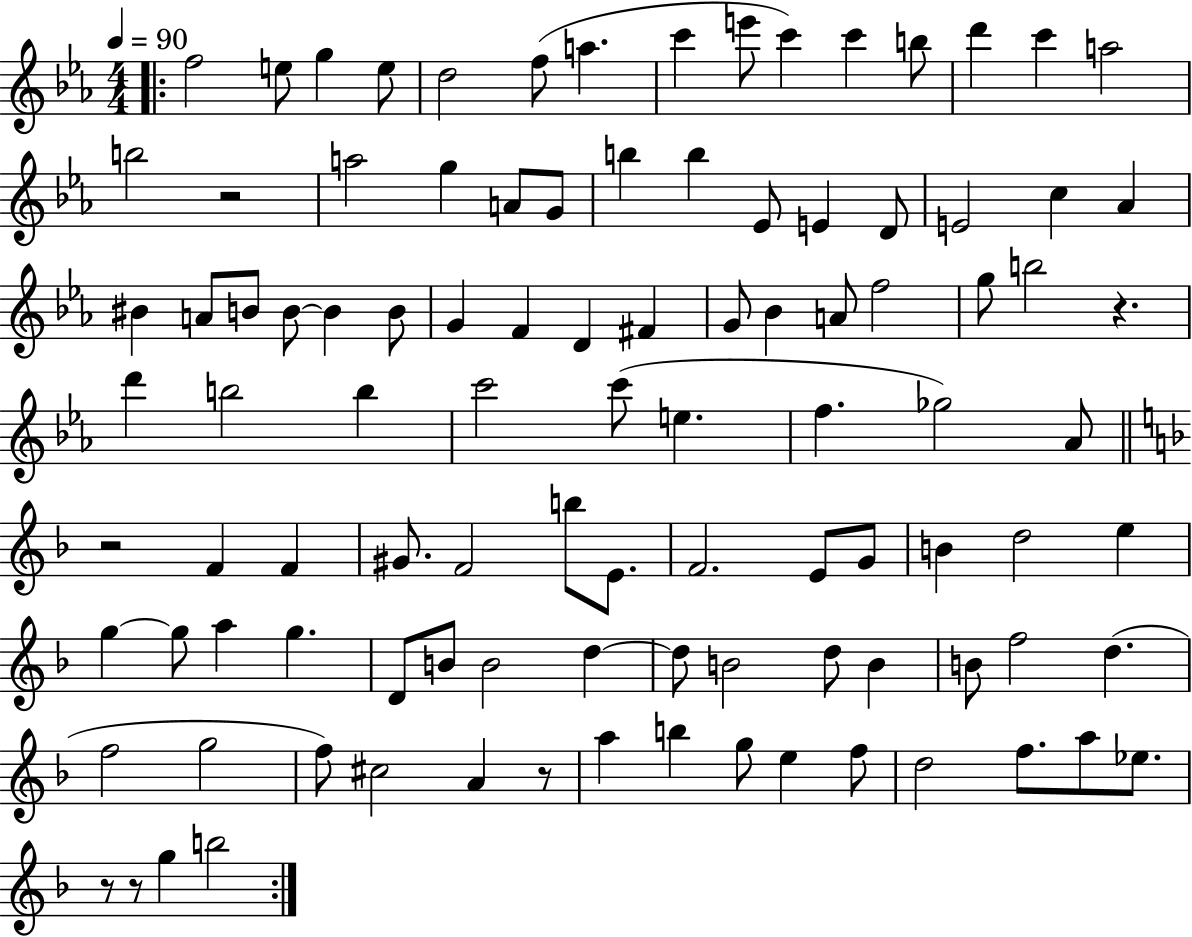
X:1
T:
M:4/4
L:1/8
Q:1/4=90
K:Eb
|: f4 =e g2 =e | d4 (f =a3 | c'2 =e' c'2) c'2 =b | d'2 c'2 =a4 |
=b4 z4 | =a4 g2 =A G | =b2 =b2 E =E2 D | =E4 c2 A2 |
^B2 =A =B =B- =B2 =B | G2 F2 D2 ^F2 | G B2 =A f4 | g =b4 z3 |
d'2 =b4 =b2 | c'4 (c' =e3 | f3 _g4) A ||
K:F
z4 F2 F2 | ^G3/2 F4 =b E3/2 | F6 E G | =B2 d4 e2 |
g2- g a2 g3 | D =B =B4 d2- | d =B4 d =B2 | =B f4 (d3 |
f4 g4 | f) ^c4 A2 z | a2 =b2 g e2 f | d4 f3/2 a _e3/2 |
z z g2 =b4 :|